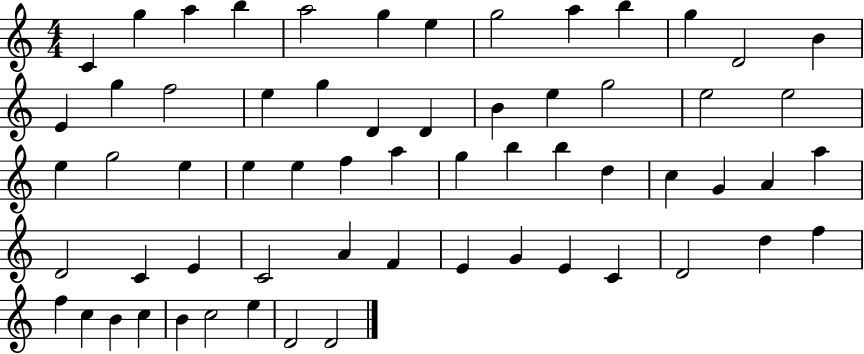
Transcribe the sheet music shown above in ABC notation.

X:1
T:
M:4/4
L:1/8
K:C
C2 g2 a2 b2 | a4 g2 e2 | g4 a2 b2 | g2 D4 B2 |
E2 g2 f4 | e2 g2 D2 D2 | B2 e2 g4 | e4 e4 |
e2 g4 e2 | e2 e2 f2 a2 | g2 b2 b2 d2 | c2 G2 A2 a2 |
D4 C2 E2 | C4 A2 F2 | E2 G2 E2 C2 | D4 d2 f2 |
f2 c2 B2 c2 | B2 c4 e2 | D4 D4 |]